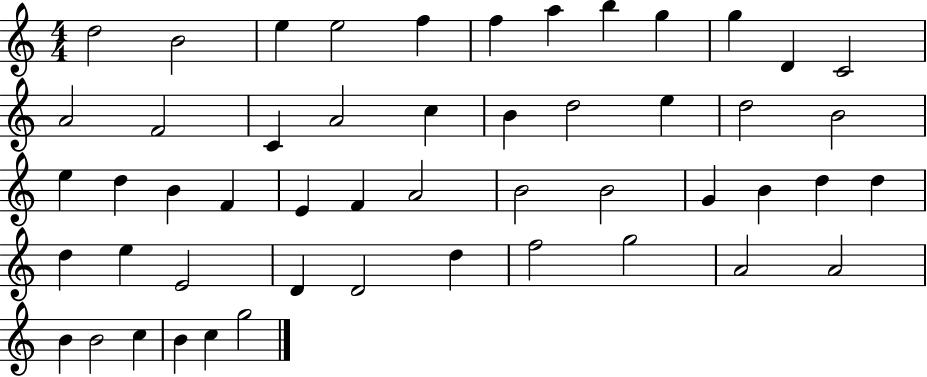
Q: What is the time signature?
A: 4/4